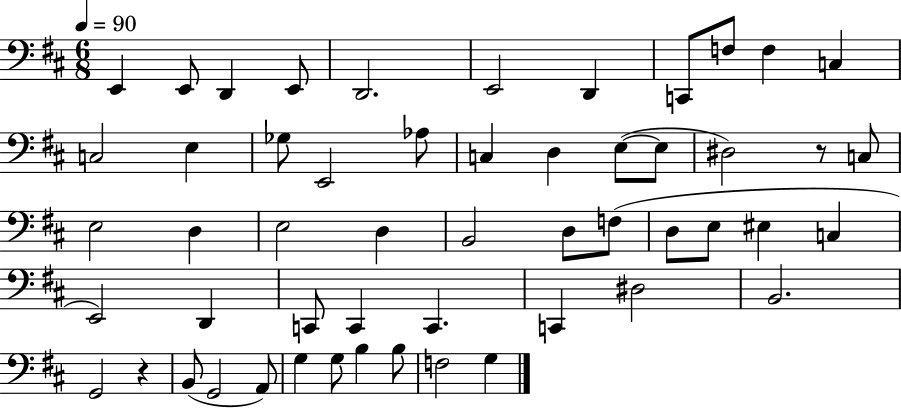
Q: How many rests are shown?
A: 2